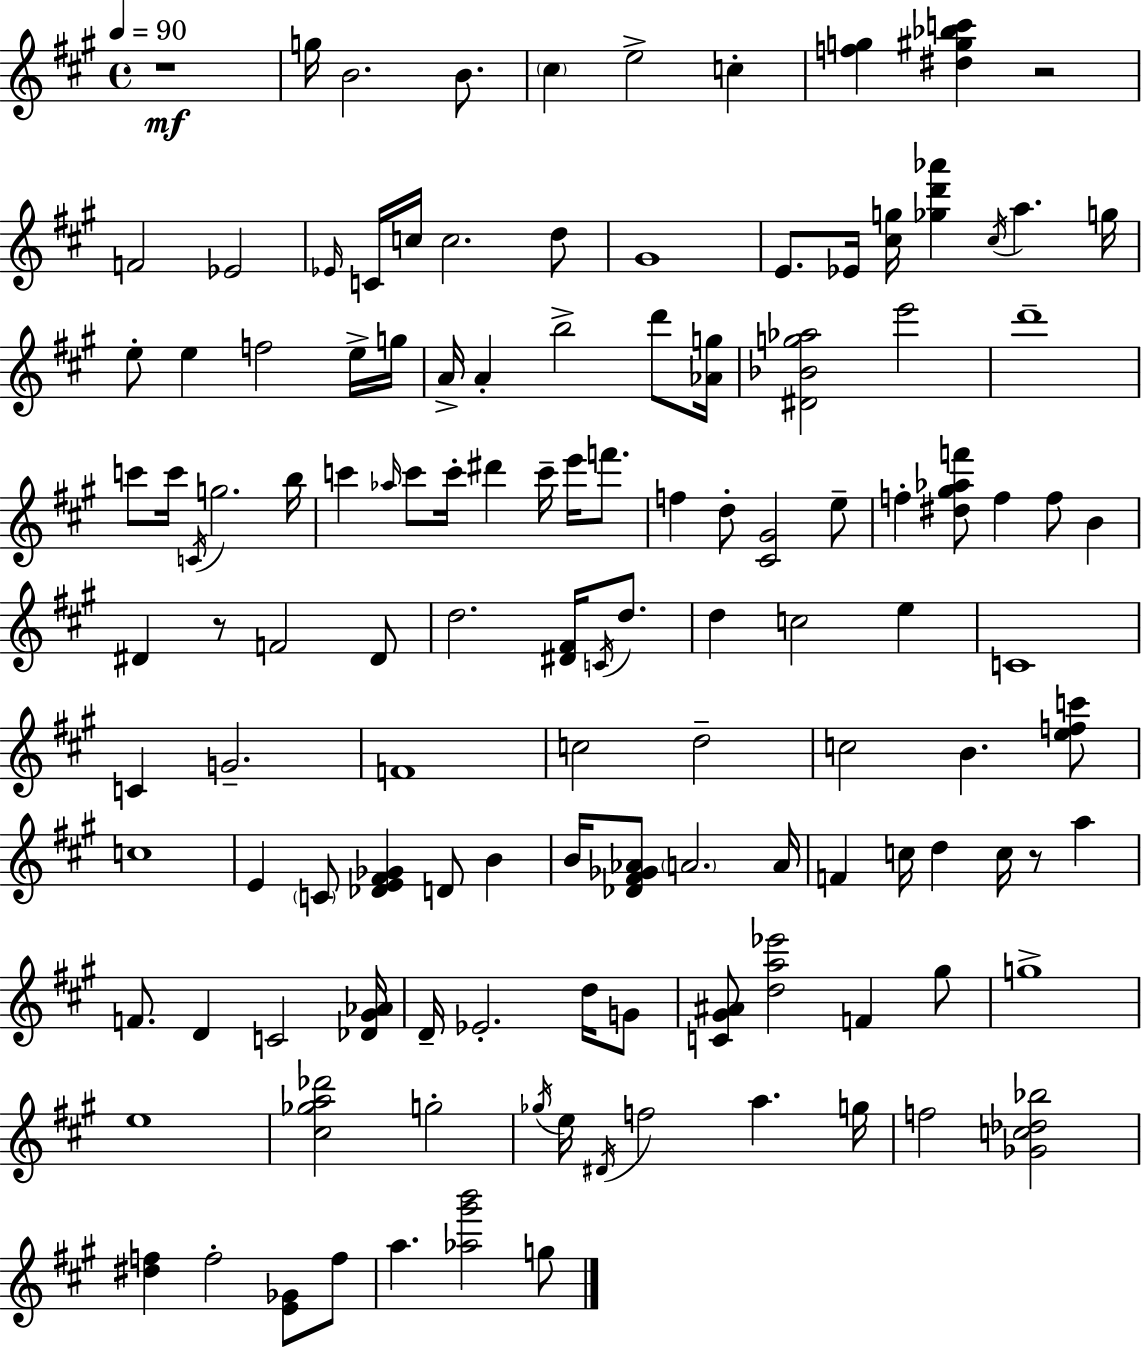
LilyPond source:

{
  \clef treble
  \time 4/4
  \defaultTimeSignature
  \key a \major
  \tempo 4 = 90
  r1\mf | g''16 b'2. b'8. | \parenthesize cis''4 e''2-> c''4-. | <f'' g''>4 <dis'' gis'' bes'' c'''>4 r2 | \break f'2 ees'2 | \grace { ees'16 } c'16 c''16 c''2. d''8 | gis'1 | e'8. ees'16 <cis'' g''>16 <ges'' d''' aes'''>4 \acciaccatura { cis''16 } a''4. g''16 | \break e''8-. e''4 f''2 e''16-> g''16 | a'16-> a'4-. b''2-> d'''8 <aes' g''>16 | <dis' bes' g'' aes''>2 e'''2 | d'''1-- | \break c'''8 c'''16 \acciaccatura { c'16 } g''2. b''16 | c'''4 \grace { aes''16 } c'''8 c'''16-. dis'''4 c'''16-- e'''16 f'''8. | f''4 d''8-. <cis' gis'>2 e''8-- | f''4-. <dis'' gis'' aes'' f'''>8 f''4 f''8 b'4 | \break dis'4 r8 f'2 dis'8 | d''2. <dis' fis'>16 \acciaccatura { c'16 } d''8. | d''4 c''2 e''4 | c'1 | \break c'4 g'2.-- | f'1 | c''2 d''2-- | c''2 b'4. <e'' f'' c'''>8 | \break c''1 | e'4 \parenthesize c'8 <des' e' fis' ges'>4 d'8 b'4 | b'16 <des' fis' ges' aes'>8 \parenthesize a'2. a'16 | f'4 c''16 d''4 c''16 r8 a''4 | \break f'8. d'4 c'2 <des' gis' aes'>16 | d'16-- ees'2.-. d''16 g'8 | <c' gis' ais'>8 <d'' a'' ees'''>2 f'4 gis''8 | g''1-> | \break e''1 | <cis'' ges'' a'' des'''>2 g''2-. | \acciaccatura { ges''16 } e''16 \acciaccatura { dis'16 } f''2 a''4. g''16 | f''2 <ges' c'' des'' bes''>2 | \break <dis'' f''>4 f''2-. <e' ges'>8 f''8 | a''4. <aes'' gis''' b'''>2 g''8 | \bar "|."
}